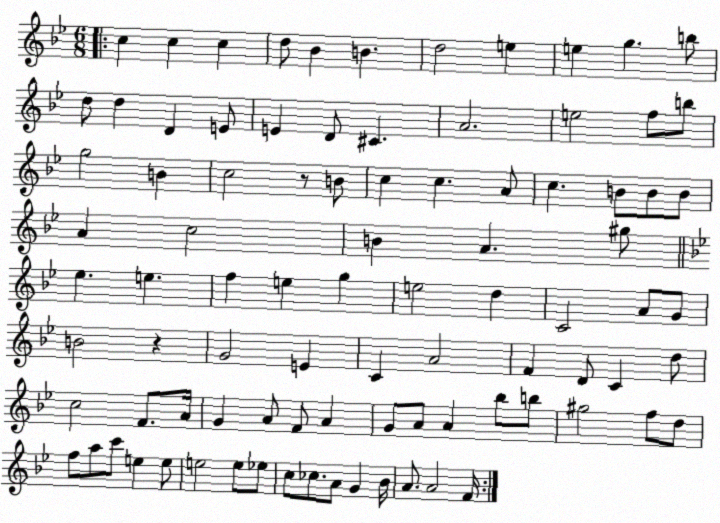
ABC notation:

X:1
T:
M:6/8
L:1/8
K:Bb
|: c2 c2 c2 | d B2 =B3 | d4 =e2 | =e2 g3 =b |
d d2 D2 =E | =E2 D ^C3 | A6 | =e4 f =b |
g4 =B2 | c4 z =B | c2 c3 A | c3 =B =B =B |
A2 c4 | =B2 A3 ^g ||
K:Gm
e3 =e3 | f2 =e2 g2 | =e4 d2 | C4 A G |
=B4 z2 | G4 =E2 | C2 A4 | F2 D C2 d |
c4 F3/2 A/2 | G2 A F A2 | G A A2 b =b | ^g4 f d |
f a c' =e2 =e | =e4 =e _e | c _c3/2 A G2 B/2 | A3/2 A4 F/2 :|